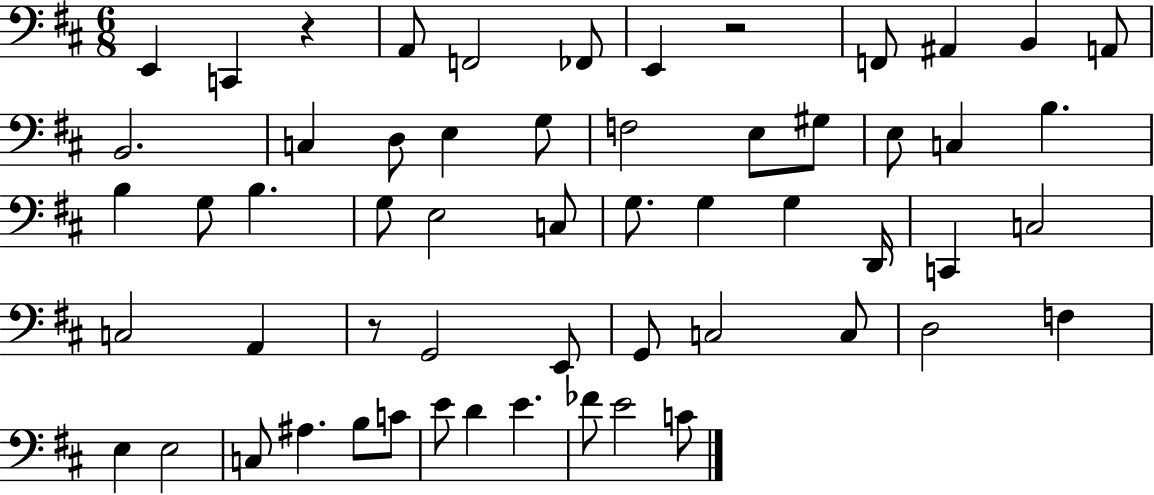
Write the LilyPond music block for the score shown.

{
  \clef bass
  \numericTimeSignature
  \time 6/8
  \key d \major
  e,4 c,4 r4 | a,8 f,2 fes,8 | e,4 r2 | f,8 ais,4 b,4 a,8 | \break b,2. | c4 d8 e4 g8 | f2 e8 gis8 | e8 c4 b4. | \break b4 g8 b4. | g8 e2 c8 | g8. g4 g4 d,16 | c,4 c2 | \break c2 a,4 | r8 g,2 e,8 | g,8 c2 c8 | d2 f4 | \break e4 e2 | c8 ais4. b8 c'8 | e'8 d'4 e'4. | fes'8 e'2 c'8 | \break \bar "|."
}